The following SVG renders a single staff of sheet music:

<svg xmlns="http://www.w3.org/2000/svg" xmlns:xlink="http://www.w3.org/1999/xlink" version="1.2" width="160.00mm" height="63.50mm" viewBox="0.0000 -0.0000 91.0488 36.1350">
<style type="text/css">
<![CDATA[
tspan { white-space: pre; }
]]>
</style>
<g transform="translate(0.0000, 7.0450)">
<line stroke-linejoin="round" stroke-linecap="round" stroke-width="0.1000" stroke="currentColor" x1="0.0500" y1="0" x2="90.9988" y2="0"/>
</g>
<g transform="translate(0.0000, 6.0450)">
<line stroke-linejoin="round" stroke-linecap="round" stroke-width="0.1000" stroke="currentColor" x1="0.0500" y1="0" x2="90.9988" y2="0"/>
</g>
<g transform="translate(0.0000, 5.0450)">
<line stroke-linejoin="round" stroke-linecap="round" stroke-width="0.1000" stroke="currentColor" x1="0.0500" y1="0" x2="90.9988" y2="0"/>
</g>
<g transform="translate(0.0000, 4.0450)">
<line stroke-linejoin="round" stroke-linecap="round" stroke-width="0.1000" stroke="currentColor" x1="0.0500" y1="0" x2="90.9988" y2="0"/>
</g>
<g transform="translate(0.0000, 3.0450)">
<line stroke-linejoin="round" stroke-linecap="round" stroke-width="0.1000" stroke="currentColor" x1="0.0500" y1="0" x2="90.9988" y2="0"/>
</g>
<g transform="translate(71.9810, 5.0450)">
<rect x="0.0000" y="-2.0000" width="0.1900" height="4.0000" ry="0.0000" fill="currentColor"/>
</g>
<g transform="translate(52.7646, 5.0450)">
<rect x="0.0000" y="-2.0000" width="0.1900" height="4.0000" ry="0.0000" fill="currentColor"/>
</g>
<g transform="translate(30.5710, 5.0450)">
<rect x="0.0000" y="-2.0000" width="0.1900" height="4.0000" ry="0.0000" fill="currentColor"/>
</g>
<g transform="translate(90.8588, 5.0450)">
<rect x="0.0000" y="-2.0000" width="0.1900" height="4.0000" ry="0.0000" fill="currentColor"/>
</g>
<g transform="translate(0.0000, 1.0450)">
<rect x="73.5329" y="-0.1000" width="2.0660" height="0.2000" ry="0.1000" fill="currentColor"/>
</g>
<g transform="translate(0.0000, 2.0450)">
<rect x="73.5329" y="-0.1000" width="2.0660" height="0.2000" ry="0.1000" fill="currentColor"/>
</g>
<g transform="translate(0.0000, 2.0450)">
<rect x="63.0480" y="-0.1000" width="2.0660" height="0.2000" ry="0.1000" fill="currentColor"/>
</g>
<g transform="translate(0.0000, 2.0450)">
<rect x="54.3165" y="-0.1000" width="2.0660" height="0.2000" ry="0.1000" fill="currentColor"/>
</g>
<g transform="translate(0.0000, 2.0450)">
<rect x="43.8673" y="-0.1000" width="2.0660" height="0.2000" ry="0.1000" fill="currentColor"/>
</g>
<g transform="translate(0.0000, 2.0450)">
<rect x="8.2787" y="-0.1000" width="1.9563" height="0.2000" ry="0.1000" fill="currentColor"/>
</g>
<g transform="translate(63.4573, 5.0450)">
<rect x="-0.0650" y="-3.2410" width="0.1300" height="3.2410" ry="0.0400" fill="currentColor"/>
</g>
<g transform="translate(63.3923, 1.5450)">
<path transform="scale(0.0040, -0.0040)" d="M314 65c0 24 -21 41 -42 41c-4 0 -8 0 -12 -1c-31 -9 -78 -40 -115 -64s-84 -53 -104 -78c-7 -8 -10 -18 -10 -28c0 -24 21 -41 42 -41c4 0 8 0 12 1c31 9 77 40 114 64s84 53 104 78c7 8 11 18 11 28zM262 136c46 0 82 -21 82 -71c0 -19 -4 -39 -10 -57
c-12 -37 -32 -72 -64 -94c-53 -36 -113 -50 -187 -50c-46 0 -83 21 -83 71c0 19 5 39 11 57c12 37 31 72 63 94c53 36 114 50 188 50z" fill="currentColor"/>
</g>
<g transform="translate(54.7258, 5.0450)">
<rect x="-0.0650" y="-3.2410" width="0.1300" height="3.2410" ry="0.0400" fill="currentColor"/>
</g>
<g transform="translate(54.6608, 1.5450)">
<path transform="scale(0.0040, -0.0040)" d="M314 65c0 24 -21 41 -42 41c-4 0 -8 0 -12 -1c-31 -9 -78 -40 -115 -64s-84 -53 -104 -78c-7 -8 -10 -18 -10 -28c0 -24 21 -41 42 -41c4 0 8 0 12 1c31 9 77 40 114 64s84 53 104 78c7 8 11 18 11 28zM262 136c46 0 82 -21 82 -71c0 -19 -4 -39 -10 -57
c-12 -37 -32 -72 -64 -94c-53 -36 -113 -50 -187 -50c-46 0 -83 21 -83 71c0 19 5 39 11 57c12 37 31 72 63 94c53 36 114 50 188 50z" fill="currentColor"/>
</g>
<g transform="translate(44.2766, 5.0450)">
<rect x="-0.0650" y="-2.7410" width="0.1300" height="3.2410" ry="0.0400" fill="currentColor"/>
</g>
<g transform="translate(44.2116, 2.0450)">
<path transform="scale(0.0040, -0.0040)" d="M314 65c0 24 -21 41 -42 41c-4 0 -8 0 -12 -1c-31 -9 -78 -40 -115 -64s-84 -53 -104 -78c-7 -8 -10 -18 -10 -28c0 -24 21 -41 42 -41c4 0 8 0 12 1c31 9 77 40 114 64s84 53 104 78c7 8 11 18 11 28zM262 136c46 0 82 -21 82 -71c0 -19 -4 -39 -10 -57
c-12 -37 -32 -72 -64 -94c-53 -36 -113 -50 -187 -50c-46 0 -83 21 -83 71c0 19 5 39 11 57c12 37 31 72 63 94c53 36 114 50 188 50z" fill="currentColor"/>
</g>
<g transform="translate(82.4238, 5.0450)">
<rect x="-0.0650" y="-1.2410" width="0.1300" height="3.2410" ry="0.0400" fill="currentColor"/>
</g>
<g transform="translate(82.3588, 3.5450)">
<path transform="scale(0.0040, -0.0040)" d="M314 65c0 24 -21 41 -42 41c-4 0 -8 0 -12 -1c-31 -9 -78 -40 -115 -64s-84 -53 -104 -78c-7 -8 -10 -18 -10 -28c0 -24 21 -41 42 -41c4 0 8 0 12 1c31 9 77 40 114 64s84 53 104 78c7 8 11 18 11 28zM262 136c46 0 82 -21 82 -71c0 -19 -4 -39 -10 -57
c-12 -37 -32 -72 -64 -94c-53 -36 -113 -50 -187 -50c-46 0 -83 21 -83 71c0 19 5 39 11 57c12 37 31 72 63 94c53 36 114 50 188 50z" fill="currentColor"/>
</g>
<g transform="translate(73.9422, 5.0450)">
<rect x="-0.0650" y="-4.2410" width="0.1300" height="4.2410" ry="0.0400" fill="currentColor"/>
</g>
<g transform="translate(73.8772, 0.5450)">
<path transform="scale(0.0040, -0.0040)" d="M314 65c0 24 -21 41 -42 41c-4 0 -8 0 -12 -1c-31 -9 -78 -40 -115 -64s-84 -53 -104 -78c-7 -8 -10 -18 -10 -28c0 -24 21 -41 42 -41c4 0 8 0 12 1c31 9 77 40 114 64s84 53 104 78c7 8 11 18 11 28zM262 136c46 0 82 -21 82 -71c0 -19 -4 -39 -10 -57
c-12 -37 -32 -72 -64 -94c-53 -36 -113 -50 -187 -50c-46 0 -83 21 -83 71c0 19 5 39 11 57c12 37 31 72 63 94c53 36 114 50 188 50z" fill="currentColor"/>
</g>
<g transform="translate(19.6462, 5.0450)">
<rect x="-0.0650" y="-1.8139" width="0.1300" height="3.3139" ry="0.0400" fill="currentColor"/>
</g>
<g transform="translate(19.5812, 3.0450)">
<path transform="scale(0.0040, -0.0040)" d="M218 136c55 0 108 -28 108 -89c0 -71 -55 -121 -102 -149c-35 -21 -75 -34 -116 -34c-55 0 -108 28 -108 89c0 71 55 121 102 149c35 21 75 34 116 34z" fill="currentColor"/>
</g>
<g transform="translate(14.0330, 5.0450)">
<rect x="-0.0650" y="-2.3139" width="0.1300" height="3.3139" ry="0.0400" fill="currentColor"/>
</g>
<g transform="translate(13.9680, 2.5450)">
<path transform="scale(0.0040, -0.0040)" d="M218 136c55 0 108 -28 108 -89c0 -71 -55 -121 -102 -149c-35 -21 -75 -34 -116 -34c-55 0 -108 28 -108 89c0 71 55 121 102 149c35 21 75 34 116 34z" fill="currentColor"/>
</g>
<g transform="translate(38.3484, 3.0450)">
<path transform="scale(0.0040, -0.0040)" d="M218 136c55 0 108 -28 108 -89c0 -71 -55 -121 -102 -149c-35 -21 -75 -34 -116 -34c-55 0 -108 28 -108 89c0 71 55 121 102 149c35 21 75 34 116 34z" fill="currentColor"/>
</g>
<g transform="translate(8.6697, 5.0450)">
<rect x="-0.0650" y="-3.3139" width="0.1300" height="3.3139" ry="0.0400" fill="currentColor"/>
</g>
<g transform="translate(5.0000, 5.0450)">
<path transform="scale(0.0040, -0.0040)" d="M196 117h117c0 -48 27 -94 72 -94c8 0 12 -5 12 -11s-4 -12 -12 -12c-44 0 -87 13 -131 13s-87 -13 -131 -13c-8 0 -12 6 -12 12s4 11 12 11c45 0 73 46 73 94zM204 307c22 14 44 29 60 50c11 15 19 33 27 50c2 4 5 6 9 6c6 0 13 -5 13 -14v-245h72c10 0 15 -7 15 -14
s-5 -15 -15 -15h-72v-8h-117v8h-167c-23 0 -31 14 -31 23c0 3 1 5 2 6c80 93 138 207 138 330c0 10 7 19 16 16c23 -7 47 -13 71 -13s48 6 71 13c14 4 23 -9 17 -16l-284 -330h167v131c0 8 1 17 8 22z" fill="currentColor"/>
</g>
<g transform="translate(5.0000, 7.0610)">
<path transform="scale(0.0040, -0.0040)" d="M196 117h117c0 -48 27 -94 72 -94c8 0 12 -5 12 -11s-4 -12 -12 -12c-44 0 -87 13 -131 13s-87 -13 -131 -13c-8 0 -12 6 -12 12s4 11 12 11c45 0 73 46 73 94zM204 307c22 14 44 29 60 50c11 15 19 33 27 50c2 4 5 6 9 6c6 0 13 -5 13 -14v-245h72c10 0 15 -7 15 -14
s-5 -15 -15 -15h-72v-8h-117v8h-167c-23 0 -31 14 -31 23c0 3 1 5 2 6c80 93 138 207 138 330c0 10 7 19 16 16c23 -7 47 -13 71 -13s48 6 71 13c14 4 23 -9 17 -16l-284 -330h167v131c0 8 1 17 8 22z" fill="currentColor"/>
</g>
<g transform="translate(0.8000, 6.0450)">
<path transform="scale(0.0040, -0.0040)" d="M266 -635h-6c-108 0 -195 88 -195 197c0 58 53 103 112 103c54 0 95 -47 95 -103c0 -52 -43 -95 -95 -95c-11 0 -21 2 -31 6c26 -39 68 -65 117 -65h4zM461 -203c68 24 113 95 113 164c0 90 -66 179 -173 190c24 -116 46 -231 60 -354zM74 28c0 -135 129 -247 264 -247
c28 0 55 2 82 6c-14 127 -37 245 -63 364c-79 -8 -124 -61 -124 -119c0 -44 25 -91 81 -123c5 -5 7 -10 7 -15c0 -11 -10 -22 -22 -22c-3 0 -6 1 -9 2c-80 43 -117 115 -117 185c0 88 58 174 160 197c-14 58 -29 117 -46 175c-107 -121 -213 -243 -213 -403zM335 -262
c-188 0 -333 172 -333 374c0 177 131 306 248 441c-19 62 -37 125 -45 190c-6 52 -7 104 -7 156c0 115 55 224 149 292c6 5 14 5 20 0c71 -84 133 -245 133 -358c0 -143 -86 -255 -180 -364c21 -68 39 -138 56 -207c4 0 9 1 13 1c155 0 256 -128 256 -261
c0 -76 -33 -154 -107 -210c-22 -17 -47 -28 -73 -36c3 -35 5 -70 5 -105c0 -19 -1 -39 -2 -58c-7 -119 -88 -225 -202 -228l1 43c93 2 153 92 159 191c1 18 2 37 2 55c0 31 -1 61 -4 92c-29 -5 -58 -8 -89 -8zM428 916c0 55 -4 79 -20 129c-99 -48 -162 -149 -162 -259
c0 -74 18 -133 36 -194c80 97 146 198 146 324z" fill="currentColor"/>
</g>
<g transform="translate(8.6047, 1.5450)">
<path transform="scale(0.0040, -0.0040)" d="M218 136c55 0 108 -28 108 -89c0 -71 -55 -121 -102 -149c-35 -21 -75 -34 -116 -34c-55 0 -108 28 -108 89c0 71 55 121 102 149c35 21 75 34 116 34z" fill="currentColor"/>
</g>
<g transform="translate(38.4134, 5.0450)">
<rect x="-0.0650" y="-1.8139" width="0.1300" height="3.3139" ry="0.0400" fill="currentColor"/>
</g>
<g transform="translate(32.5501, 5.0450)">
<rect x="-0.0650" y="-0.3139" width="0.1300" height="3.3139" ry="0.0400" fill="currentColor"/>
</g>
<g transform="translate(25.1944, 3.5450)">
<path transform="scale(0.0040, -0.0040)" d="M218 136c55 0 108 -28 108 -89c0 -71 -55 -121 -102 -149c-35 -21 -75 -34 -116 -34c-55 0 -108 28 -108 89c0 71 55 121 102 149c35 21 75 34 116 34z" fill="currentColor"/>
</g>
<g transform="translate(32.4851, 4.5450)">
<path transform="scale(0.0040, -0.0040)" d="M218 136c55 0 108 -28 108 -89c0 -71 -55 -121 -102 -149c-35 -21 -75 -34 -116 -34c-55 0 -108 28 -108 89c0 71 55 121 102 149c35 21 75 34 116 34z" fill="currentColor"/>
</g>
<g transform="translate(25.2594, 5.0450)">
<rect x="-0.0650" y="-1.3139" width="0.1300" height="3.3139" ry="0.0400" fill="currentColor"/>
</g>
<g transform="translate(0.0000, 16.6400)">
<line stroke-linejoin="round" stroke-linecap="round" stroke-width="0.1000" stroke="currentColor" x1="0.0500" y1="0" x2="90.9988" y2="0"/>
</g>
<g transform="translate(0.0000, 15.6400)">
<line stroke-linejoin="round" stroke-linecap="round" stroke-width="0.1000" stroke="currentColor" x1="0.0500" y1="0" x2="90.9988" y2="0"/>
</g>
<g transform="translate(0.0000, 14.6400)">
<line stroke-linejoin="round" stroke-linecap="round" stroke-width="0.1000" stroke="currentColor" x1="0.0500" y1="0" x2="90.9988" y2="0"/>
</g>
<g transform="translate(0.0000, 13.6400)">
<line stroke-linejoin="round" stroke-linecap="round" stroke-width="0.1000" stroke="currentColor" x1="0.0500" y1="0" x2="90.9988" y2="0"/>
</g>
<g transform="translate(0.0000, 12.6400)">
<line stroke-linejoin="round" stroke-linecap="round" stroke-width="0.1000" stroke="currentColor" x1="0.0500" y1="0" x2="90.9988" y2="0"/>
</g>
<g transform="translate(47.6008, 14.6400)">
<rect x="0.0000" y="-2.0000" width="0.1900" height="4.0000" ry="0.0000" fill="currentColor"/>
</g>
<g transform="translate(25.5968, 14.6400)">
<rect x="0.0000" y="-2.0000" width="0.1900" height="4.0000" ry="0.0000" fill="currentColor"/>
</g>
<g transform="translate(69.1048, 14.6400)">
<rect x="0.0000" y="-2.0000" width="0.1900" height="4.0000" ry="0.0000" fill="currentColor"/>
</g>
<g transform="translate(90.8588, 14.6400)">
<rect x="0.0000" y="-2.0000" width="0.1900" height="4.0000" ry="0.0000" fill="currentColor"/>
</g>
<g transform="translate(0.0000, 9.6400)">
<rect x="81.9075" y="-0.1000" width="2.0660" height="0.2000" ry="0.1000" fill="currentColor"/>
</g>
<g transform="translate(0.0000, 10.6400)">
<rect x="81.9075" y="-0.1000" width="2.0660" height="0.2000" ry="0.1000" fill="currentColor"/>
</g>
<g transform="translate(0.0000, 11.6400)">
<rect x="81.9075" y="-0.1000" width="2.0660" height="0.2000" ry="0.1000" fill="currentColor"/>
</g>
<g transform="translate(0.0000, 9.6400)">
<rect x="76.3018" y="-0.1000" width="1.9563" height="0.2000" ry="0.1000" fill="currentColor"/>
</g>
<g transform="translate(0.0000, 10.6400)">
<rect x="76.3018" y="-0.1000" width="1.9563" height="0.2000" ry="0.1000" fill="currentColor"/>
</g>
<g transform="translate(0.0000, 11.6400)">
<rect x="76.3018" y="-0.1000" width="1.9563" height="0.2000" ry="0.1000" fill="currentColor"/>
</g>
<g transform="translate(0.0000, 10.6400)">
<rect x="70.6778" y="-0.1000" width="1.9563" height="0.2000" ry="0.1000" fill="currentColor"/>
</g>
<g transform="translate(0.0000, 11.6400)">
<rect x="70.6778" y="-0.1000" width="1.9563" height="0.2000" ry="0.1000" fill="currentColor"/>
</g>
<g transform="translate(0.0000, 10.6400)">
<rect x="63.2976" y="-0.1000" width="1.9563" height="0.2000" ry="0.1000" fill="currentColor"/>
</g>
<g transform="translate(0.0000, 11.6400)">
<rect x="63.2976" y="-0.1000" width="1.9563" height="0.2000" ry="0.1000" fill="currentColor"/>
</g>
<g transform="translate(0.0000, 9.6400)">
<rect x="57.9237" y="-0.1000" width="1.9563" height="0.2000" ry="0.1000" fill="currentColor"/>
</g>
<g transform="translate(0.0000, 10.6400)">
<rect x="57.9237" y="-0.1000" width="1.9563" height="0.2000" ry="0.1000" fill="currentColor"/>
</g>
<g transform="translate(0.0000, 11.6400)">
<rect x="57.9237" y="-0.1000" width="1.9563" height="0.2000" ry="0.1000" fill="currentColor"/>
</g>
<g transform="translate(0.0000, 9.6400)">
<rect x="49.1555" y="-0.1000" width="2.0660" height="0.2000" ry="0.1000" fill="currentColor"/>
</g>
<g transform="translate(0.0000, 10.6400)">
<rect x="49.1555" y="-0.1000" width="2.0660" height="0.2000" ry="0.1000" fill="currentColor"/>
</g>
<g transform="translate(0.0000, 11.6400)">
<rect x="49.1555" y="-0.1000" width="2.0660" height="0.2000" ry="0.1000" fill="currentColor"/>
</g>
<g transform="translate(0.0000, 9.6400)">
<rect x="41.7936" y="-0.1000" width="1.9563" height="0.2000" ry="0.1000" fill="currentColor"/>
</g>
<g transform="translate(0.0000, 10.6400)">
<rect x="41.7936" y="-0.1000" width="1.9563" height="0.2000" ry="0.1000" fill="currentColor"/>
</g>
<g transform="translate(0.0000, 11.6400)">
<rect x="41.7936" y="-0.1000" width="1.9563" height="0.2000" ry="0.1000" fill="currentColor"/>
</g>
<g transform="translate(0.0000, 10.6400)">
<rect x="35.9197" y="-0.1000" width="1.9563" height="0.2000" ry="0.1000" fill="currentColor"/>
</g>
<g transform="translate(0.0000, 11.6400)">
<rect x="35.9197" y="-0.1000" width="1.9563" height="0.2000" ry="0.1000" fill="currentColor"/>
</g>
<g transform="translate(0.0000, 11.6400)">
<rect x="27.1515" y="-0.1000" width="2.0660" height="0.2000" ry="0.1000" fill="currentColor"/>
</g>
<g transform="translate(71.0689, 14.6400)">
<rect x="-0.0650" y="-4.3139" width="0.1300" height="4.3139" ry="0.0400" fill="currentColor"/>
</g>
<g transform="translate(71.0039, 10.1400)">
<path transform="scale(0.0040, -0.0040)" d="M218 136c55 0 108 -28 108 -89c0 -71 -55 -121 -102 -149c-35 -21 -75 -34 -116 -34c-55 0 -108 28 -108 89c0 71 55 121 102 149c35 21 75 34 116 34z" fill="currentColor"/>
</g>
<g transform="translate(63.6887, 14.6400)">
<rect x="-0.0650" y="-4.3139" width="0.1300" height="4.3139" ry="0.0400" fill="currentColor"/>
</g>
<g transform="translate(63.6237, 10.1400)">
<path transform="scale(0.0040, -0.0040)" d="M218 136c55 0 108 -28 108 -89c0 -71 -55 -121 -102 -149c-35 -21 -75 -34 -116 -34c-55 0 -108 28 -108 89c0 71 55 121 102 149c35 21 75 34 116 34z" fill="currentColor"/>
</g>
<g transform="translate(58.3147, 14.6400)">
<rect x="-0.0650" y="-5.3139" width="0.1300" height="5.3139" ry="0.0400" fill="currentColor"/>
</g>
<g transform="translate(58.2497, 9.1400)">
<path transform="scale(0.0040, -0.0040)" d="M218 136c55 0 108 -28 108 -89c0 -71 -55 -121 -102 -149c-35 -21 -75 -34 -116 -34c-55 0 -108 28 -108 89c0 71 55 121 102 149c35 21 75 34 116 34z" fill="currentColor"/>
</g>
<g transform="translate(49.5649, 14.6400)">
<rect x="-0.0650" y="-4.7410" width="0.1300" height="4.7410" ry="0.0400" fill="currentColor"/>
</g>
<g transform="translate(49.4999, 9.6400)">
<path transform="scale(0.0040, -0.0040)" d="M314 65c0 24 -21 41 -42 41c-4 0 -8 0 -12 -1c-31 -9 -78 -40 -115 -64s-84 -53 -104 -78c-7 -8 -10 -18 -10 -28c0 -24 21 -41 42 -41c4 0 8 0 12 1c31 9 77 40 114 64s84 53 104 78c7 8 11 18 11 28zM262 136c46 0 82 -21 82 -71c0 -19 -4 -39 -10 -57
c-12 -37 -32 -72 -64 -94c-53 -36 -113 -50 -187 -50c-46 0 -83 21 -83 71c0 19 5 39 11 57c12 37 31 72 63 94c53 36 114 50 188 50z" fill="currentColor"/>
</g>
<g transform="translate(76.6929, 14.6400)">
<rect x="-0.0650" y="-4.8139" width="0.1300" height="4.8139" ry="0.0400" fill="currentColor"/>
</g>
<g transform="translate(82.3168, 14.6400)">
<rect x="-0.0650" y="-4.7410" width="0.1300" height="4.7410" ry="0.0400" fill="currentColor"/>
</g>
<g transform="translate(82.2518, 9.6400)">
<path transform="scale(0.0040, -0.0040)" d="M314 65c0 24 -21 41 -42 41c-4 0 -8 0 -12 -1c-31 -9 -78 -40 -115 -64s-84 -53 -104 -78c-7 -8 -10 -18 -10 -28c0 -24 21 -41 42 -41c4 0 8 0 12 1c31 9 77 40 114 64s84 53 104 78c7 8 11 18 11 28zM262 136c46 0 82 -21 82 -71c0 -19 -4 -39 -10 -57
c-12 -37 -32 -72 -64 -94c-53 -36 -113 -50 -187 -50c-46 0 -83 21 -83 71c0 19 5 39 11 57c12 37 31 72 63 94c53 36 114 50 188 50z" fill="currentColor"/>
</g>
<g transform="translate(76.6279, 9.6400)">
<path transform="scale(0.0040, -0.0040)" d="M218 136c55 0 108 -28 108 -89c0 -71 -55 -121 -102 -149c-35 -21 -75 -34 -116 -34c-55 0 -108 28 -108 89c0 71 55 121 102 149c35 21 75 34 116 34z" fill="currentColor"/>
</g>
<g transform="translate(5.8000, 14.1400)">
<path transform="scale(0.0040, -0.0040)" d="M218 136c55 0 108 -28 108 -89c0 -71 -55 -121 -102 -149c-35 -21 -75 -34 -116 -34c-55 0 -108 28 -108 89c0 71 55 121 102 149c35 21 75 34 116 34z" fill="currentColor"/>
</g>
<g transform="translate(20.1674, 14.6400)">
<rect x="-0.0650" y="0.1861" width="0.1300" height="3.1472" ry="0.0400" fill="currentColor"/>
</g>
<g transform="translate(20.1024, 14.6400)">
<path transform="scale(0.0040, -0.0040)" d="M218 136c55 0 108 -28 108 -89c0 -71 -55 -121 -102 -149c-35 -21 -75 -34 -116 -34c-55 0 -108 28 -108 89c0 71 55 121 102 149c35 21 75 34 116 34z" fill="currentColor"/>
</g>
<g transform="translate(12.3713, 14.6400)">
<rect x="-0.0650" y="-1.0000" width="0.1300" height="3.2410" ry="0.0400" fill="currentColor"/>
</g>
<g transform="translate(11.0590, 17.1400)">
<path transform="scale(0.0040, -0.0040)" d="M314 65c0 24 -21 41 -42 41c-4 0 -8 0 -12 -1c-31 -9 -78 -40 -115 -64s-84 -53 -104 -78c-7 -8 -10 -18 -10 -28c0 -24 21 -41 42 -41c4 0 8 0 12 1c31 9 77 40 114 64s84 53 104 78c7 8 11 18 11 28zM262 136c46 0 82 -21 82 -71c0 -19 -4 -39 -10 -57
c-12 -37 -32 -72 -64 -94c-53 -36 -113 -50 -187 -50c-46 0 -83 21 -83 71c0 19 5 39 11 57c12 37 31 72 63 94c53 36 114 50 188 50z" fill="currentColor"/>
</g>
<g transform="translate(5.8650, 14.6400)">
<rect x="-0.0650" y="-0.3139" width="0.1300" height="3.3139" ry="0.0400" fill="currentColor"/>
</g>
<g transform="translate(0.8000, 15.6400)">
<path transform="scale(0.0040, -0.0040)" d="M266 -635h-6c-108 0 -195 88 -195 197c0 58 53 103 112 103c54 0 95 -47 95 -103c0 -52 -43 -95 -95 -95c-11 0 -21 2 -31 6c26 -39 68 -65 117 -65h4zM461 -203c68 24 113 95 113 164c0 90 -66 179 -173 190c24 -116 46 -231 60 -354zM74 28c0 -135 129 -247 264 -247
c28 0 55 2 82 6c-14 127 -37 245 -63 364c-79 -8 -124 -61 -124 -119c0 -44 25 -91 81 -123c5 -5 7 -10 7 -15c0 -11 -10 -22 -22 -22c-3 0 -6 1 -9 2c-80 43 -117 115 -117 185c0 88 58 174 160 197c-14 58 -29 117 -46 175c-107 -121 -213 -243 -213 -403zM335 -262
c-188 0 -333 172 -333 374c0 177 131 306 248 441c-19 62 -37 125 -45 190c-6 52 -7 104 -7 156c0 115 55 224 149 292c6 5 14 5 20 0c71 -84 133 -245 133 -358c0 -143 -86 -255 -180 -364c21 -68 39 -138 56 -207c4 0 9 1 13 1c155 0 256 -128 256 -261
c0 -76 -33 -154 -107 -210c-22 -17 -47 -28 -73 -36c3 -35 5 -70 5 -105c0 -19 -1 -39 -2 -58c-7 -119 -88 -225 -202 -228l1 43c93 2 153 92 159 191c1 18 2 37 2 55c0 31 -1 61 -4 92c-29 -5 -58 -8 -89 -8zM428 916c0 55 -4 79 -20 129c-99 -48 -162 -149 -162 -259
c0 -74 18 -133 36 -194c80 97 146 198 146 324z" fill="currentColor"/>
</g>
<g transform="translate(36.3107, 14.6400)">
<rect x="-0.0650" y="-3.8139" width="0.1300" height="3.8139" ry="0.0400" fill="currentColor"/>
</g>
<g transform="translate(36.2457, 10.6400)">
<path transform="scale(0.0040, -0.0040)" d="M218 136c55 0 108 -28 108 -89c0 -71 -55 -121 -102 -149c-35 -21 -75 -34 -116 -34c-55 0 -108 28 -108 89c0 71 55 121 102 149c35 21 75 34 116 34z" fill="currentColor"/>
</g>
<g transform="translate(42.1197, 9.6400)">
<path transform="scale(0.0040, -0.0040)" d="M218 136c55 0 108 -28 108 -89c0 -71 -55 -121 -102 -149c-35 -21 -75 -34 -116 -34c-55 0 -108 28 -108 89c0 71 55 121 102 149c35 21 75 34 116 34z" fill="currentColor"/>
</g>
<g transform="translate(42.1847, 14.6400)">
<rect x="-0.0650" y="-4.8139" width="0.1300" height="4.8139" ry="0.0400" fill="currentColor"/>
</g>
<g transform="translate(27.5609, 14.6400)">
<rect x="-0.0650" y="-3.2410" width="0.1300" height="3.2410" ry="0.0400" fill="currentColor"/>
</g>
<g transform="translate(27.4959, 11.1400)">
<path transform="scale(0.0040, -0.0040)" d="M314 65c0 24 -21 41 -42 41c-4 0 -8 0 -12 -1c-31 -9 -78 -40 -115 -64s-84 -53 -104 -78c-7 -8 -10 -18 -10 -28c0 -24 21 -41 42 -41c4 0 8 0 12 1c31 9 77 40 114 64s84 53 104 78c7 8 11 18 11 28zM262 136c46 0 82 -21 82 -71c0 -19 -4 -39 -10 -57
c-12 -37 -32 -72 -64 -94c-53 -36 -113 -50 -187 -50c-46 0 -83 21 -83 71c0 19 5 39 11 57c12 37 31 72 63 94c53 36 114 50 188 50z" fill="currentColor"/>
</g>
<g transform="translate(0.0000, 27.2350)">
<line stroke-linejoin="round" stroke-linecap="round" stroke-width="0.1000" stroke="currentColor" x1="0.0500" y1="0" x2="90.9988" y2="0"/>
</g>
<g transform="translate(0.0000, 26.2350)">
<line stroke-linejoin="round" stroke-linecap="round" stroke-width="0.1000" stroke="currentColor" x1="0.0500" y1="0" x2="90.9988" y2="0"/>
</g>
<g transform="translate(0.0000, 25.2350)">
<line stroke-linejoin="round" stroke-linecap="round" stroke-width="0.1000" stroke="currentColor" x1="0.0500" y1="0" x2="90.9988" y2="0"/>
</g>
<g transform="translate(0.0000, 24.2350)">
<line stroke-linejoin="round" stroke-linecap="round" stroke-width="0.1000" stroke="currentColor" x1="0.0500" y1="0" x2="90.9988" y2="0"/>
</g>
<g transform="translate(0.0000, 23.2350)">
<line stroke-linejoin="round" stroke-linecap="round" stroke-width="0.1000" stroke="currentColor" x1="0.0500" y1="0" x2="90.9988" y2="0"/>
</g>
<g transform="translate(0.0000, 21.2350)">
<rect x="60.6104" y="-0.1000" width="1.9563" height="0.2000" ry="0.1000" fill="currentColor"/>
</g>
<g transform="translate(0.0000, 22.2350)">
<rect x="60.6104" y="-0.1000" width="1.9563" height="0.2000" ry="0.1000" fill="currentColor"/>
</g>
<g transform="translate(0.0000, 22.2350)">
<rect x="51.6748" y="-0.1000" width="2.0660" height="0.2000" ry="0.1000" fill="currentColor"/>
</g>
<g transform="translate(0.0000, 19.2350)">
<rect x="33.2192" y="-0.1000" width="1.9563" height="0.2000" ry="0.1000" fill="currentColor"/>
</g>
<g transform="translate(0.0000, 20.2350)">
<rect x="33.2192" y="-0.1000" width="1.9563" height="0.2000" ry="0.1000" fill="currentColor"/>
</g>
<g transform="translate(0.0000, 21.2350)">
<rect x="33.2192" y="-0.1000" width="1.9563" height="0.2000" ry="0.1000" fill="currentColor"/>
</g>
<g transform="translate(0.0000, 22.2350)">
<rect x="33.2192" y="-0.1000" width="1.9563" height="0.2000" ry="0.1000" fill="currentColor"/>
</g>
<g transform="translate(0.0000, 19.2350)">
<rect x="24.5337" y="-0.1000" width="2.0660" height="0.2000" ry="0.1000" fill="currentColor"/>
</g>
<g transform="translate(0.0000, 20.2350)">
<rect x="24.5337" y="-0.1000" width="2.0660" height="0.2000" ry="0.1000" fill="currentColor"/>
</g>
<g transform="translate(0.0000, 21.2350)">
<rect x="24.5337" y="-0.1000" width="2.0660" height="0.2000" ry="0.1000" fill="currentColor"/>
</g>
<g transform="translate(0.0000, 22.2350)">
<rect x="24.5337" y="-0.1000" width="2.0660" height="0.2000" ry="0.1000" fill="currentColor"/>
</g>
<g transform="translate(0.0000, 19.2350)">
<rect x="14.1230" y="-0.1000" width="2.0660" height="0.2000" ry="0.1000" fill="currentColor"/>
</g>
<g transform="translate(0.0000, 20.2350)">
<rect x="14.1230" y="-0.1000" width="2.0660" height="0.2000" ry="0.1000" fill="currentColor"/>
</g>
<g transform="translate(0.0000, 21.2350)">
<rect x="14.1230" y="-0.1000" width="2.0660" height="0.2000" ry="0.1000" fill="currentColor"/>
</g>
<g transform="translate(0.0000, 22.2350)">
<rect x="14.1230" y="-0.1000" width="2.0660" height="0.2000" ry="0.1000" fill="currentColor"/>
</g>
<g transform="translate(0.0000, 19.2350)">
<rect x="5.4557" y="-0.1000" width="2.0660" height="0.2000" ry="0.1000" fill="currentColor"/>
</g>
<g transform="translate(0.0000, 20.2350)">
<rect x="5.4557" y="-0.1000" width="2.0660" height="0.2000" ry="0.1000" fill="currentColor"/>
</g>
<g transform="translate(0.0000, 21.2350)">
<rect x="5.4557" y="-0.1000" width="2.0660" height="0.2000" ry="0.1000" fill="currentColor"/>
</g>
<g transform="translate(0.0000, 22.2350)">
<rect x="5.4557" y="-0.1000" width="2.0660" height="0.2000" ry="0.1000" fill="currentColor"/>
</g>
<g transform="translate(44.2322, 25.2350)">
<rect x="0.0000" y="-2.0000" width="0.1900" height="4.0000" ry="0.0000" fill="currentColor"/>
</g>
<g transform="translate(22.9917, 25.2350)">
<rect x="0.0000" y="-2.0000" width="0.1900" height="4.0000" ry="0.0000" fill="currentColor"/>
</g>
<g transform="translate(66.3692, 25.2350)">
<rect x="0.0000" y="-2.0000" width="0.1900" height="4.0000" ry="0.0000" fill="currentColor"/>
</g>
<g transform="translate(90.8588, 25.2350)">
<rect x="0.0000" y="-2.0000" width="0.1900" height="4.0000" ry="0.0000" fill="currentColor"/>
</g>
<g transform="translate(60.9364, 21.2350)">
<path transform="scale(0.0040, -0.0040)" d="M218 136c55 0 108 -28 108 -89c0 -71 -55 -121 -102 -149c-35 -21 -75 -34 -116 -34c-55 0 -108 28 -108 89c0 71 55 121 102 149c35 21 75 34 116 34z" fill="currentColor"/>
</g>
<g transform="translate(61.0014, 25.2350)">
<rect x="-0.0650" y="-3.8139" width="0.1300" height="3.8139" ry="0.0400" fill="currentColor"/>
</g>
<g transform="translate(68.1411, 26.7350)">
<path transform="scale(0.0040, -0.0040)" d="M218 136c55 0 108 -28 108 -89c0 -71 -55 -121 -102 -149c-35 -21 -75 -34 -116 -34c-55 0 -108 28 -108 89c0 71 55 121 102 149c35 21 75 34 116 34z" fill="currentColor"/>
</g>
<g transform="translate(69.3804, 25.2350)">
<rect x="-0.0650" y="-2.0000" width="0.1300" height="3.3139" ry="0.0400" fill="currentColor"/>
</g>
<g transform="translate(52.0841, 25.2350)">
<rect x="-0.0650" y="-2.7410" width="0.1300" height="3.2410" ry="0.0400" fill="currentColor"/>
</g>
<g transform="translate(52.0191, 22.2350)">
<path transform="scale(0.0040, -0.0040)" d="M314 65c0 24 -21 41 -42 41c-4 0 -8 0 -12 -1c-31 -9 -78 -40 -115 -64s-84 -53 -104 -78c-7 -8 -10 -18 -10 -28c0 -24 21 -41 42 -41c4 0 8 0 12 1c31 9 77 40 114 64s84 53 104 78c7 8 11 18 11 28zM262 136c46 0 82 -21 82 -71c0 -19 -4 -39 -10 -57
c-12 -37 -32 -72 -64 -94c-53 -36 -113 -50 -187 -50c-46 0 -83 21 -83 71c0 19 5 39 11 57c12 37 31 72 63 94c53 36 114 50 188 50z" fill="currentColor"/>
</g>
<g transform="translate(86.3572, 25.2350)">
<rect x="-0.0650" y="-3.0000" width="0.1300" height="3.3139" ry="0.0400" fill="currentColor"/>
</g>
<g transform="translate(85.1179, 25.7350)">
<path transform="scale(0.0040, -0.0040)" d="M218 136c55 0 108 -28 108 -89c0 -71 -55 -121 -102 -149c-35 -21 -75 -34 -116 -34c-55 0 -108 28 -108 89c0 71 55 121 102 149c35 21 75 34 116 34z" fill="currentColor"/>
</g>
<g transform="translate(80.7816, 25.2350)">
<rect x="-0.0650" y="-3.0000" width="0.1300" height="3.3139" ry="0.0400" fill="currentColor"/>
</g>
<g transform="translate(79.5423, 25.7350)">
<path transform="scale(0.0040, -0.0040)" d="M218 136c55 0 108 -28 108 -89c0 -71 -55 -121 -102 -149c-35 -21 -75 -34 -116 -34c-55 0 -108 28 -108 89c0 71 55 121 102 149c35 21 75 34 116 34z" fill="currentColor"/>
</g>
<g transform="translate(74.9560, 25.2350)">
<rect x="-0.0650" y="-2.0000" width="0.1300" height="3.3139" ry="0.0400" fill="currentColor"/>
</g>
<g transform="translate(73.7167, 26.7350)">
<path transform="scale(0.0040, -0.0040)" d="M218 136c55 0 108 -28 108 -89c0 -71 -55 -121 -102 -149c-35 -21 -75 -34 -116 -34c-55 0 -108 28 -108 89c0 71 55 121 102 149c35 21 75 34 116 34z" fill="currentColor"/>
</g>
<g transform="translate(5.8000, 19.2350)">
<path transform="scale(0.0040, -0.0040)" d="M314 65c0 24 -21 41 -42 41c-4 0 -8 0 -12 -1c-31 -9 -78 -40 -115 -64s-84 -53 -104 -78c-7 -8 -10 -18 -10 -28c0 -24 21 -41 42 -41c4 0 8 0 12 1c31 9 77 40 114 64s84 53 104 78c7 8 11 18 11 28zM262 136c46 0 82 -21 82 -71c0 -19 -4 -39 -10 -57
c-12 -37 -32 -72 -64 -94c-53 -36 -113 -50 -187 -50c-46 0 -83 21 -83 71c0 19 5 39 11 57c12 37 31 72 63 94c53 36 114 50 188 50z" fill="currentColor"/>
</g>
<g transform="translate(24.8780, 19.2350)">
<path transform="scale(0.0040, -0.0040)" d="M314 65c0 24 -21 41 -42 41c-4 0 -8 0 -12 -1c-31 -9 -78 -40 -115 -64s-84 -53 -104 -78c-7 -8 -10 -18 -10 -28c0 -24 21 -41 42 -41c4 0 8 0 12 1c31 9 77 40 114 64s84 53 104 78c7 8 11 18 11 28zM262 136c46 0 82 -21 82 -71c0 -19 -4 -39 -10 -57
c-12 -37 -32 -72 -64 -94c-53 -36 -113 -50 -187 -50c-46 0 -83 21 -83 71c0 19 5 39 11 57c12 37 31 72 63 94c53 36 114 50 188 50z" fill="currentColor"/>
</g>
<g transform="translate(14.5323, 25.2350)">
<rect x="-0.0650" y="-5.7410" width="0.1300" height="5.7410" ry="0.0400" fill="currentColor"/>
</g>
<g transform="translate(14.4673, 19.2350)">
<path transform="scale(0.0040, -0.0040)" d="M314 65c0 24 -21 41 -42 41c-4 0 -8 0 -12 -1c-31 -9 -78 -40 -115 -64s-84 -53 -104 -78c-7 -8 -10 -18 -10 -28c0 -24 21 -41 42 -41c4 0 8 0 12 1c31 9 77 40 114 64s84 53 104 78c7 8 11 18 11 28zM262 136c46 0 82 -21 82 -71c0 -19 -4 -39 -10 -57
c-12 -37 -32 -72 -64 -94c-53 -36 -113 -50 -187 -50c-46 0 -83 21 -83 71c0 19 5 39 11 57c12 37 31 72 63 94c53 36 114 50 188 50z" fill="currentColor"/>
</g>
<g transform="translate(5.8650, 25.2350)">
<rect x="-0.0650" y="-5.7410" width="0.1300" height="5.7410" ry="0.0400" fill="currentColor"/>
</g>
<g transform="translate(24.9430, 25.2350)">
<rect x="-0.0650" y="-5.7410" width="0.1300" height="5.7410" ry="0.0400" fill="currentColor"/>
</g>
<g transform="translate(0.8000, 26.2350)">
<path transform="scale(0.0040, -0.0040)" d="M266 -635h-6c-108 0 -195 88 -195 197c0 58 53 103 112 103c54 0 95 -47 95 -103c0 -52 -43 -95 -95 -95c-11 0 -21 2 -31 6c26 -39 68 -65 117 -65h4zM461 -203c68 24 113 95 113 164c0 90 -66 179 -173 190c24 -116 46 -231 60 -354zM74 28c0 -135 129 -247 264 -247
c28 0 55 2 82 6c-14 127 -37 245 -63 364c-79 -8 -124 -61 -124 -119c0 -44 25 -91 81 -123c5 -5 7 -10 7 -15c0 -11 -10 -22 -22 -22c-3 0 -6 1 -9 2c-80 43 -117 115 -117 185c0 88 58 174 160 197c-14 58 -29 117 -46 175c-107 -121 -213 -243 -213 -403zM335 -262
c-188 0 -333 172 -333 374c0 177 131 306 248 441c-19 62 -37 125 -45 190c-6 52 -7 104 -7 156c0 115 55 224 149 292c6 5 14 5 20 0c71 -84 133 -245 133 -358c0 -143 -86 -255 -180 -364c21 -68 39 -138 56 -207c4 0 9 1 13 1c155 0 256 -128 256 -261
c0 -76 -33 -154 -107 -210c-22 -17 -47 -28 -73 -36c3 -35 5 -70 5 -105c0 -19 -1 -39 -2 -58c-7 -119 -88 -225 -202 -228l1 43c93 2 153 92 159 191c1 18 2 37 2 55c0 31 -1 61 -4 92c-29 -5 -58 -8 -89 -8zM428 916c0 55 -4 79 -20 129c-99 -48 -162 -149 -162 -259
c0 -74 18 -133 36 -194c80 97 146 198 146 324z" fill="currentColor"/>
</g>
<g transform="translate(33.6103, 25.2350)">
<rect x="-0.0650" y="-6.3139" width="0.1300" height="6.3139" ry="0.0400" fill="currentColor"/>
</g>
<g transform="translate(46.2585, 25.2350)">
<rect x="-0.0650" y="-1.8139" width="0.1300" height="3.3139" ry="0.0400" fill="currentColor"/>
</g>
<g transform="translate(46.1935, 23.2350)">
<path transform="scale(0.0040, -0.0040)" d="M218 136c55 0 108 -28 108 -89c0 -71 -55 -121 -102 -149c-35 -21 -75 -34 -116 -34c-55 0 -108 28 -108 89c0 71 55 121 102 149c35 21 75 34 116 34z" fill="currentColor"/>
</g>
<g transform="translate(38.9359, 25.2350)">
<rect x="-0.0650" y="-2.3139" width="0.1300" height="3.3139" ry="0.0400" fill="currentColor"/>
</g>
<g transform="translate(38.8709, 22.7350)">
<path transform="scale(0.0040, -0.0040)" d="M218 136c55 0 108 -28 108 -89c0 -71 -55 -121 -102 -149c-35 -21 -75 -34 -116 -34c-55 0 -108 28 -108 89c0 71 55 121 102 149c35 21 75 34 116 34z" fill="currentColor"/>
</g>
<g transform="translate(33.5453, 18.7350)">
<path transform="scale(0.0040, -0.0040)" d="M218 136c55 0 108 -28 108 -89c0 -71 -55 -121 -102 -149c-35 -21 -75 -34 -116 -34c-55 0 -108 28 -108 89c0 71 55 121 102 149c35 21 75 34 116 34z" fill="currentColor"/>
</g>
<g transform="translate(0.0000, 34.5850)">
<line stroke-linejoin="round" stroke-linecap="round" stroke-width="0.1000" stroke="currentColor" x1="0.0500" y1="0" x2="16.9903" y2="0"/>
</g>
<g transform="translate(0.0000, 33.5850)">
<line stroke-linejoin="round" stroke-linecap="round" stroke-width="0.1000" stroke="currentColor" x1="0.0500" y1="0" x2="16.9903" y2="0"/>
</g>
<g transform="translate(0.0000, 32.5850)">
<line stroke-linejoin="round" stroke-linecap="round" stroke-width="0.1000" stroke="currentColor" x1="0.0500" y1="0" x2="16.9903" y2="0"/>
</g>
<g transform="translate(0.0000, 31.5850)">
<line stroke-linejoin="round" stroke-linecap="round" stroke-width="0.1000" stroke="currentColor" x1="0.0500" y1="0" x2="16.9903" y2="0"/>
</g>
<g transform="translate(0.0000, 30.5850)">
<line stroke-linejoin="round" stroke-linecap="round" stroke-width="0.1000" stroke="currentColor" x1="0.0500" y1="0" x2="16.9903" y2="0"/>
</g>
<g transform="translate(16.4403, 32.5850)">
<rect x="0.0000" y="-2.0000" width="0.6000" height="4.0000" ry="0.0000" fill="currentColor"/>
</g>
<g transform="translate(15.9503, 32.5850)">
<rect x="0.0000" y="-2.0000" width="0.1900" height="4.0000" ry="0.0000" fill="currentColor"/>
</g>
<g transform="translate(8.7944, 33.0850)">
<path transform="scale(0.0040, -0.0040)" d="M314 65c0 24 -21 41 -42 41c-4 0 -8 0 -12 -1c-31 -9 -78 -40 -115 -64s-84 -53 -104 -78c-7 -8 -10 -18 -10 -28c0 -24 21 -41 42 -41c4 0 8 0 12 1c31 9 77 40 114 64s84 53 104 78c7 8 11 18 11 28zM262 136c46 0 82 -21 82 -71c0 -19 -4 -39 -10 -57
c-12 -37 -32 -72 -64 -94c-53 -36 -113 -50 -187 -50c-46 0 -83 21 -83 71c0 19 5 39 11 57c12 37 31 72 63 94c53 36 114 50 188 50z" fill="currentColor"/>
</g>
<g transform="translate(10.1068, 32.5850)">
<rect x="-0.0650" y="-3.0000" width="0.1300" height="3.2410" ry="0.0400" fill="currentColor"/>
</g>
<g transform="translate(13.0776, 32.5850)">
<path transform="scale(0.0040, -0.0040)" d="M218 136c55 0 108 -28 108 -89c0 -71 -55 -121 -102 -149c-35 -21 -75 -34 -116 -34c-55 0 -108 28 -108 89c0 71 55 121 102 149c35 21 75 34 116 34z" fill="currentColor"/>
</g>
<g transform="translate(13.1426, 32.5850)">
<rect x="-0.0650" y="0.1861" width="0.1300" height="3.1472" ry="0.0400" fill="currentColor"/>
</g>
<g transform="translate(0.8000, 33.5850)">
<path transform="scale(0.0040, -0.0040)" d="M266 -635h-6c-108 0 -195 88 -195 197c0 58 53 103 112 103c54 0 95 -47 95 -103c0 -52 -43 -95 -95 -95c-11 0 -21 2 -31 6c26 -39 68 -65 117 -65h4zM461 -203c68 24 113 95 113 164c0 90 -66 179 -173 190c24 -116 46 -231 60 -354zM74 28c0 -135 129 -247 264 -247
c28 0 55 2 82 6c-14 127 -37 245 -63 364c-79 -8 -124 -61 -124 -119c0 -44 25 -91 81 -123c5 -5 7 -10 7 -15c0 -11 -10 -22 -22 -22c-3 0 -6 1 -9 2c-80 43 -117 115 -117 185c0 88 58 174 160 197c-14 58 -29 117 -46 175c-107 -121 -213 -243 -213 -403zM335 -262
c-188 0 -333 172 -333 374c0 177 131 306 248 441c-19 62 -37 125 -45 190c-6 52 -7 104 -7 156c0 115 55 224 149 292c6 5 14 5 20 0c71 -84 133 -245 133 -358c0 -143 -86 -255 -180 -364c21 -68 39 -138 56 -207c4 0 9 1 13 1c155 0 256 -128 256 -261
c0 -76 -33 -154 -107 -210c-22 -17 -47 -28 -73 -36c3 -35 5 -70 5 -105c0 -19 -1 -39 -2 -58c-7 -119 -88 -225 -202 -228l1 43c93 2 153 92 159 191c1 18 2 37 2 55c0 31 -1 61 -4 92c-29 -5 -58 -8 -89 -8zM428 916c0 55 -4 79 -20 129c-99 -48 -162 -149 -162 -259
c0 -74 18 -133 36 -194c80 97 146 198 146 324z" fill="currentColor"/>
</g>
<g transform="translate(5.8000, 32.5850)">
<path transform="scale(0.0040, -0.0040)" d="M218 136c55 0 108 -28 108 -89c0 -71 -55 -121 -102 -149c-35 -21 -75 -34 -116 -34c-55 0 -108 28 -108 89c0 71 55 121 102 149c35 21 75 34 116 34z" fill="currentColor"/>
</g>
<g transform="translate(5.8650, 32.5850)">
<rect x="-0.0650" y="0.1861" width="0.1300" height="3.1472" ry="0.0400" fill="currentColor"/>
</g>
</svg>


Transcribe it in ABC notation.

X:1
T:
M:4/4
L:1/8
K:C
b2 g2 f2 e2 | c2 f2 a4 | b4 b4 | d'4 e4 |
c2 D4 B2 | b4 c'2 e'2 | e'4 f'2 d'2 | d'2 e'2 e'4 |
g'4 g'4 | g'4 a'2 g2 | f2 a4 c'2 | F2 F2 A2 A2 |
B2 A4 B2 |]